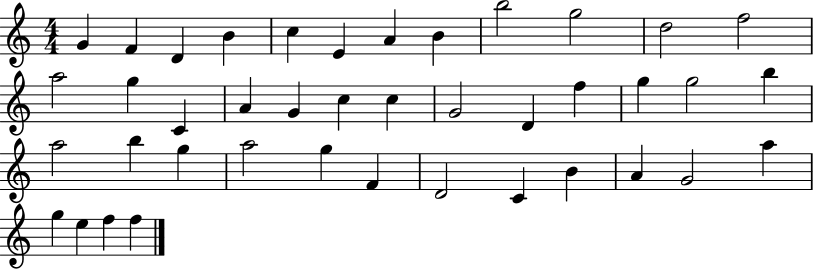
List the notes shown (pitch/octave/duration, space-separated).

G4/q F4/q D4/q B4/q C5/q E4/q A4/q B4/q B5/h G5/h D5/h F5/h A5/h G5/q C4/q A4/q G4/q C5/q C5/q G4/h D4/q F5/q G5/q G5/h B5/q A5/h B5/q G5/q A5/h G5/q F4/q D4/h C4/q B4/q A4/q G4/h A5/q G5/q E5/q F5/q F5/q